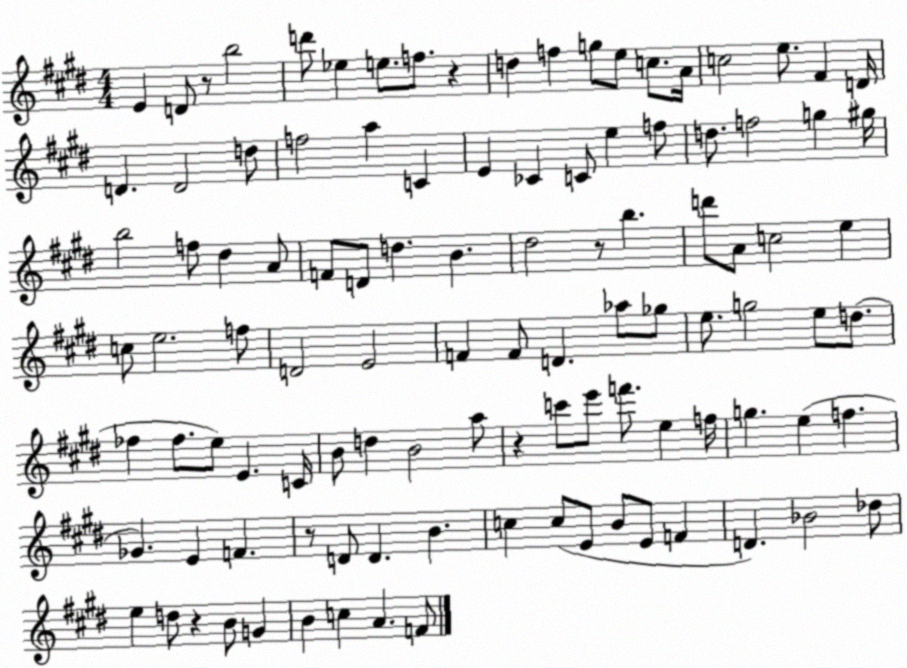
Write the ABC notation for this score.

X:1
T:
M:4/4
L:1/8
K:E
E2 =D z b4 | =d' _e2 =e3/2 =f3/2 z2 | =d2 =f2 =g e =c3/2 A/2 | =c4 e3/2 F2 =D/2 |
=D3 =D4 =d | =f4 a2 =C2 | E2 _C2 =C e2 =f | =d3/2 =f4 =g2 ^g/2 |
b4 =f d2 A | =F =D =d3 B3 | d4 z b3 | =d' A =c4 e2 |
=c e6 =f | =D4 E4 | =F2 =F =D3 _a _g | e3/2 =g4 e (=d3/2 |
_f2 _f3/2 e) E3 =C/2 | B =d2 B4 a | z2 =c' e' =f'3/2 e2 =f/2 | =g3 (e2 =f3 |
_G3) E2 =F3 | z =D =D3 B3 | =c2 (=c E B E =F2 | =D3) _B4 _d |
e2 =d z2 B =G2 | B2 =c2 A3 =F |]